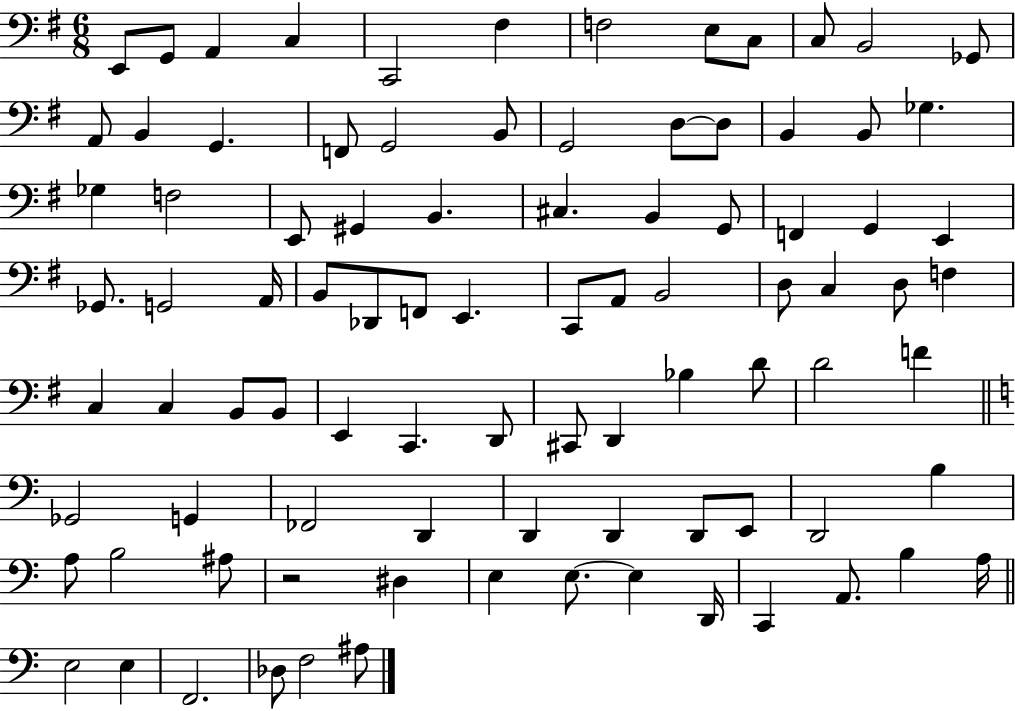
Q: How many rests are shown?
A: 1